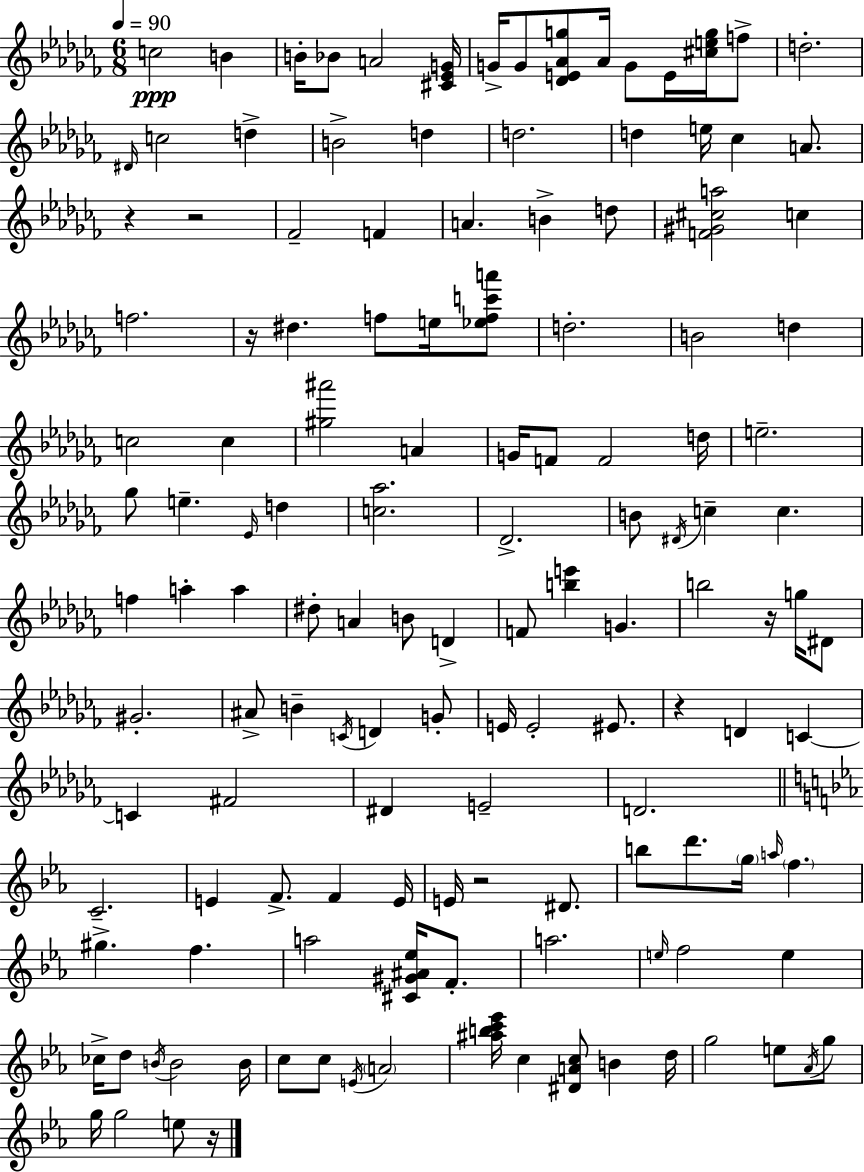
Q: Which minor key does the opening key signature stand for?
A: Ab minor